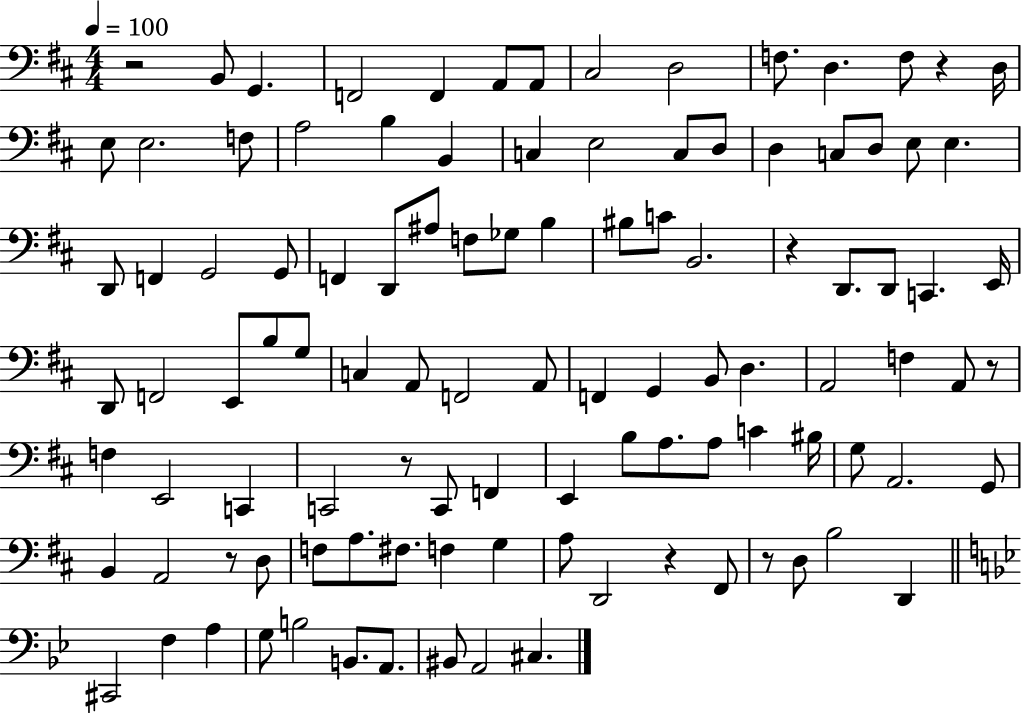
X:1
T:
M:4/4
L:1/8
Q:1/4=100
K:D clef=bass
z4 B,, G,,3 | =F,,4 =F,,2 A,, A,, | C,4 D,4 | =F,3/2 D,3 =F, z2 D,/2 |
E, E,6 =F, | A,4 B,2 B,,2 | =C,2 E,4 =C, D, | D,2 =C, D, E, E,3 |
D,, =F,,2 G,,4 G,, | =F,,2 D,, ^A, =F, _G, B,2 | ^B, =C =B,,6 | z2 D,,3/2 D,, =C,,3 E,,/2 |
D,, =F,,4 E,, B, G, | =C,2 A,, =F,,4 A,, | =F,,2 G,,2 B,, D,3 | A,,4 =F,2 A,, z |
=F,2 E,,4 =C,,2 | =C,,4 z =C,, =F,,2 | E,,2 B, A,3/2 A, =C2 ^B,/2 | G, A,,6 G,, |
B,,2 A,,4 z D, | =F, A,3/2 ^F,3/2 =F,2 G,2 | A, D,,4 z2 F,, | z D, B,4 D,,2 ||
K:Gm clef=bass
^C,,4 F,2 A,2 | G, =B,4 =B,,3/2 A,,3/2 | ^B,, A,,4 ^C,3 |]